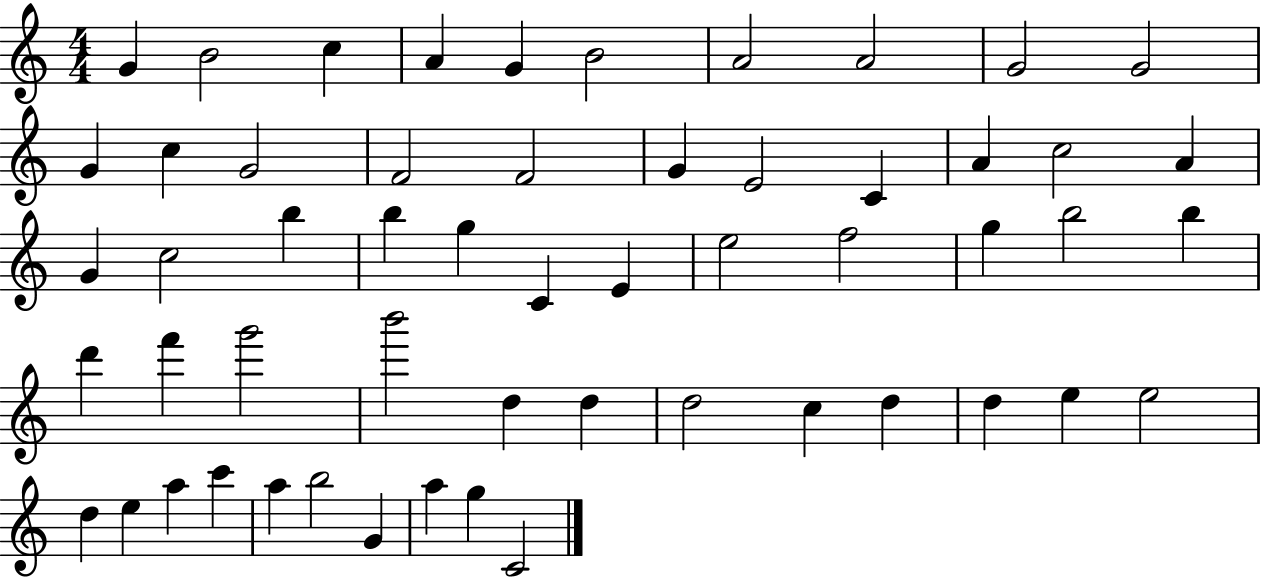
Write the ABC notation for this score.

X:1
T:
M:4/4
L:1/8
K:C
G2 B4 c2 | A2 G2 B4 | A4 A4 | G4 G4 |
G2 c2 G4 | F4 F4 | G2 E4 C2 | A2 c4 A2 |
G2 c4 b2 | b2 g2 C2 E2 | e4 f4 | g2 b4 b2 |
d'2 f'2 g'4 | b'4 d2 d2 | d4 c2 d2 | d2 e2 e4 |
d2 e2 a2 c'2 | a2 b4 G2 | a2 g2 C4 |]